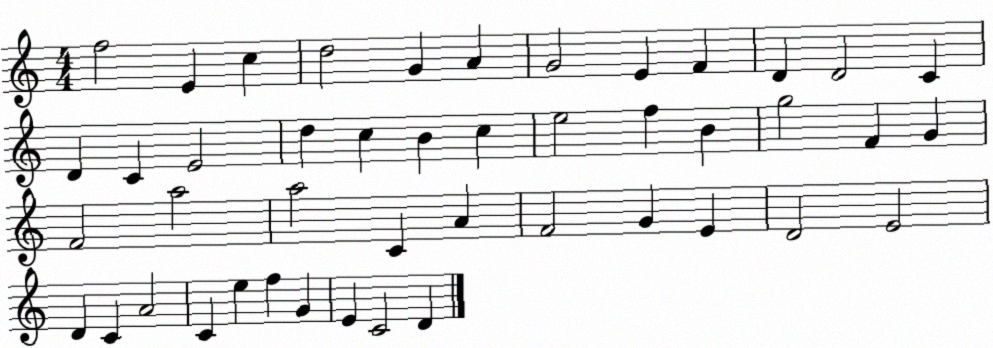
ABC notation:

X:1
T:
M:4/4
L:1/8
K:C
f4 E2 c2 | d4 G2 A2 | G4 E2 F2 | D2 D4 C2 |
D2 C2 E4 | d2 c2 B2 c2 | e4 f2 B2 | g4 F2 G2 |
F4 a4 | a4 C2 A2 | F4 G2 E2 | D4 E4 |
D2 C2 A4 | C2 e2 f2 G2 | E2 C4 D2 |]